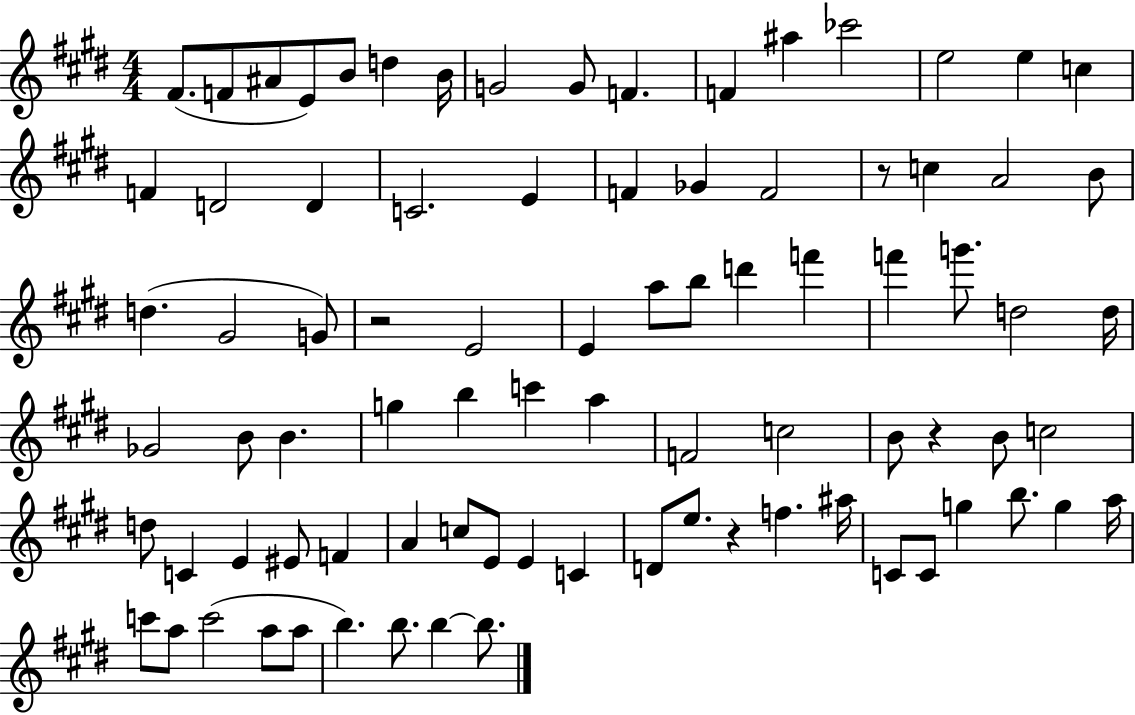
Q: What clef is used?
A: treble